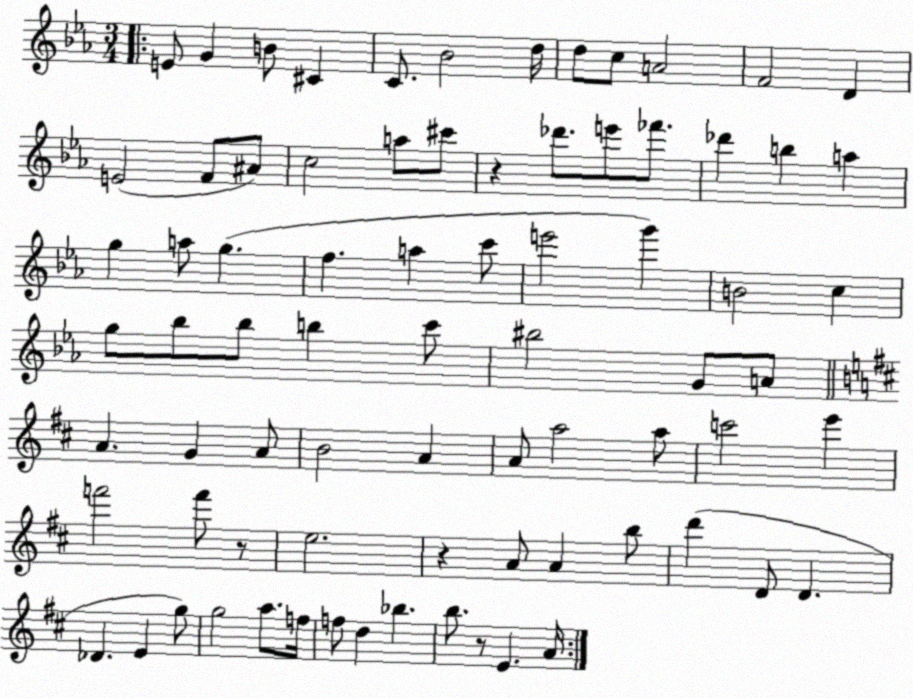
X:1
T:
M:3/4
L:1/8
K:Eb
|: =E G2 =B ^C2 | C3/2 B4 d/2 | d c =A4 | F4 D2 |
(=E4 F ^A) | c4 =a ^c' | z2 _d'3/2 =e' _f'3/2 | _d'2 =b2 =a2 |
g2 =a (g3 | f3 =a2 c' | =e'4 g'2) | =B4 c2 |
g b b =b2 c' | ^b4 G =A ||
K:Bm
A3 G2 A | B4 A2 | A a4 a | =c'4 e'2 |
=f'4 =f' z | e6 | z2 A A2 b | (d'2 D D3 |
_D3 E2 g) | g4 a3/2 =f/2 | =f d2 _b3 | b3/2 z E3 A/2 :|